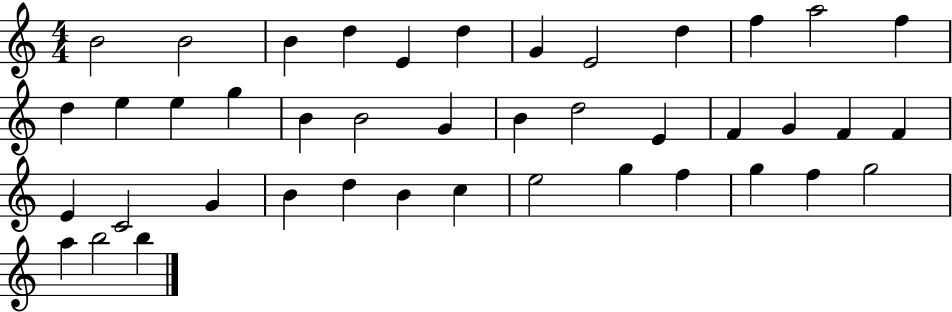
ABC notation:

X:1
T:
M:4/4
L:1/8
K:C
B4 B4 | B2 d2 E2 d2 | G2 E4 d2 | f2 a4 f2 |
d2 e2 e2 g2 | B2 B4 G2 | B2 d4 E2 | F2 G2 F2 F2 |
E2 C4 G2 | B2 d2 B2 c2 | e4 g2 f2 | g2 f2 g4 |
a2 b4 b2 |]